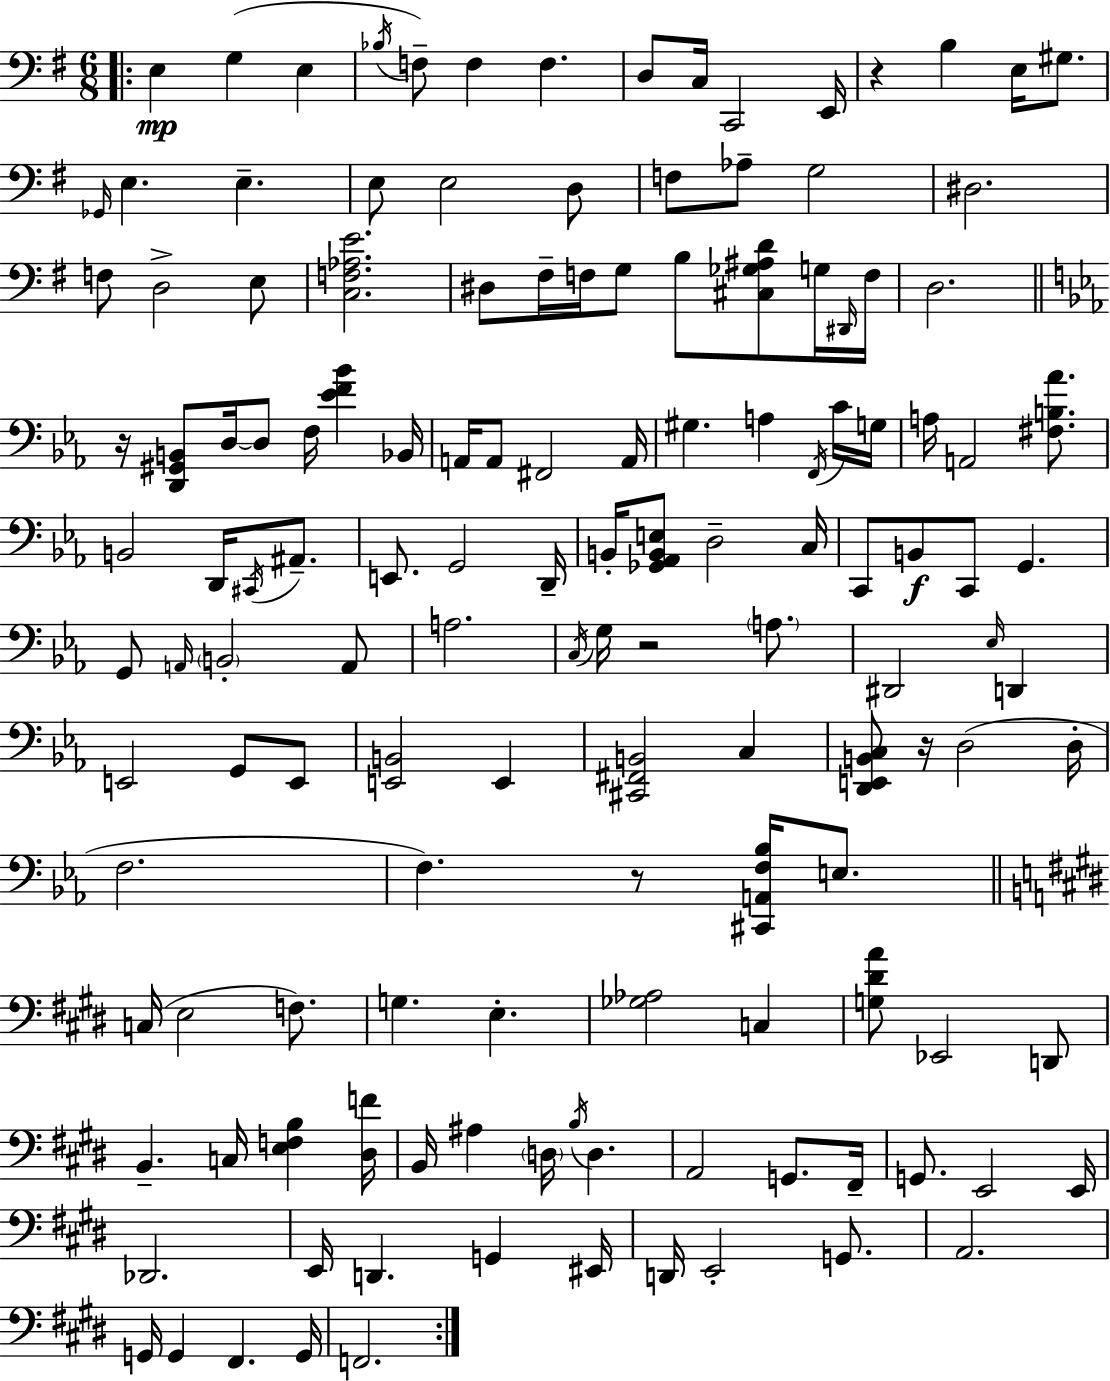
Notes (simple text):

E3/q G3/q E3/q {Bb3/s} F3/e F3/q F3/q. D3/e C3/s C2/h E2/s R/q B3/q E3/s G#3/e. {Gb2/s} E3/q. E3/q. E3/e E3/h D3/e F3/e Ab3/e G3/h D#3/h. F3/e D3/h E3/e [C3,F3,Ab3,E4]/h. D#3/e F#3/s F3/s G3/e B3/e [C#3,Gb3,A#3,D4]/e G3/s {D#2/s} F3/s D3/h. R/s [D2,G#2,B2]/e D3/s D3/e F3/s [Eb4,F4,Bb4]/q Bb2/s A2/s A2/e F#2/h A2/s G#3/q. A3/q {F2/s} C4/s G3/s A3/s A2/h [F#3,B3,Ab4]/e. B2/h D2/s {C#2/s} A#2/e. E2/e. G2/h D2/s B2/s [Gb2,Ab2,B2,E3]/e D3/h C3/s C2/e B2/e C2/e G2/q. G2/e {A2/s} B2/h A2/e A3/h. {C3/s} G3/s R/h A3/e. D#2/h {Eb3/s} D2/q E2/h G2/e E2/e [E2,B2]/h E2/q [C#2,F#2,B2]/h C3/q [D2,E2,B2,C3]/e R/s D3/h D3/s F3/h. F3/q. R/e [C#2,A2,F3,Bb3]/s E3/e. C3/s E3/h F3/e. G3/q. E3/q. [Gb3,Ab3]/h C3/q [G3,D#4,A4]/e Eb2/h D2/e B2/q. C3/s [E3,F3,B3]/q [D#3,F4]/s B2/s A#3/q D3/s {B3/s} D3/q. A2/h G2/e. F#2/s G2/e. E2/h E2/s Db2/h. E2/s D2/q. G2/q E#2/s D2/s E2/h G2/e. A2/h. G2/s G2/q F#2/q. G2/s F2/h.